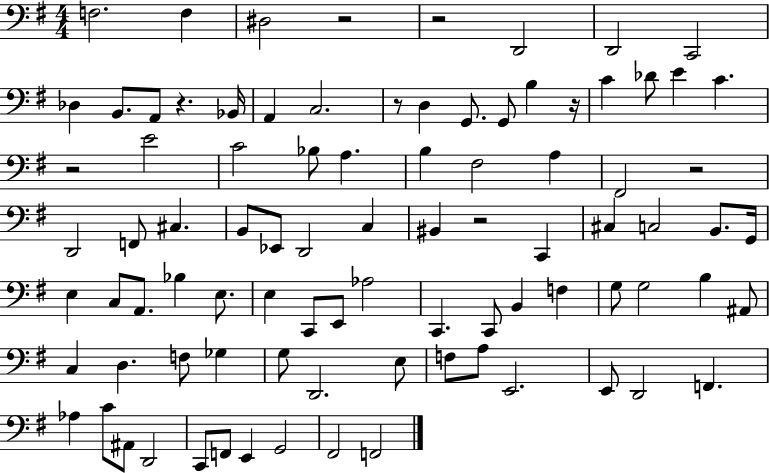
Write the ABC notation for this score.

X:1
T:
M:4/4
L:1/8
K:G clef=bass
=F,6 =F,2 | ^D,4 z4 | z4 D,,4 | D,,4 C,,4 |
_D,2 B,,3/2 A,, z3 _B,,/2 | A,,2 C,6 | z D,2 G,,3/2 G,, B,2 z/2 | C2 _D E2 C3 |
z4 E4 | C4 _B, A,3 | B,2 F,4 A,2 | F,,4 z4 |
D,,4 =F,, ^C,3 | B,, _E,, D,,4 C,2 | ^B,,2 z4 C,,2 | ^C,2 =C,4 B,,3/2 G,,/2 |
E,2 C, A,,3/2 _B,2 E,3/2 | E,2 C,, E,, _A,4 | C,,3 C,, B,,2 =F,2 | G, G,4 B,2 ^A,, |
C,2 D,3 =F, _G,2 | G, D,,6 E, | =F, A, E,,6 | E,, D,,4 =F,,3 |
_A,2 C ^A,, D,,4 | C,, =F,, E,,2 G,,4 | F,,4 =F,,4 |]